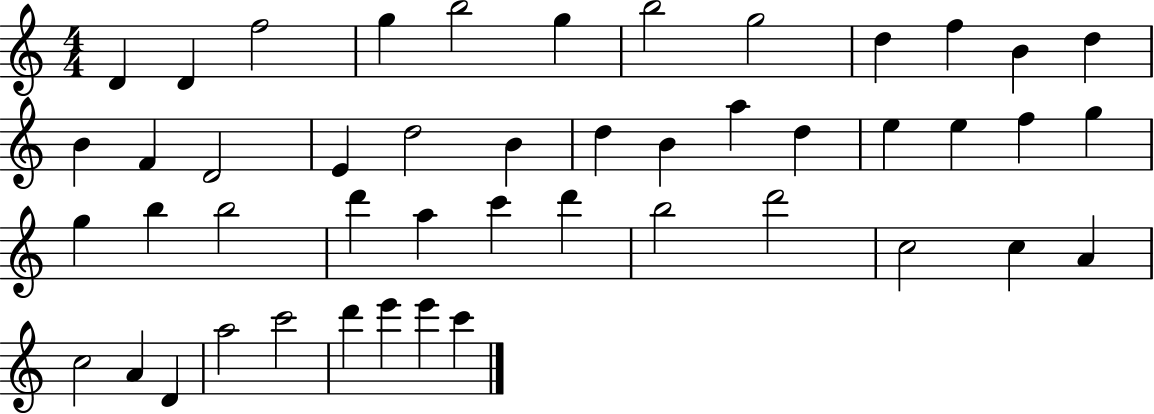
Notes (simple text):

D4/q D4/q F5/h G5/q B5/h G5/q B5/h G5/h D5/q F5/q B4/q D5/q B4/q F4/q D4/h E4/q D5/h B4/q D5/q B4/q A5/q D5/q E5/q E5/q F5/q G5/q G5/q B5/q B5/h D6/q A5/q C6/q D6/q B5/h D6/h C5/h C5/q A4/q C5/h A4/q D4/q A5/h C6/h D6/q E6/q E6/q C6/q